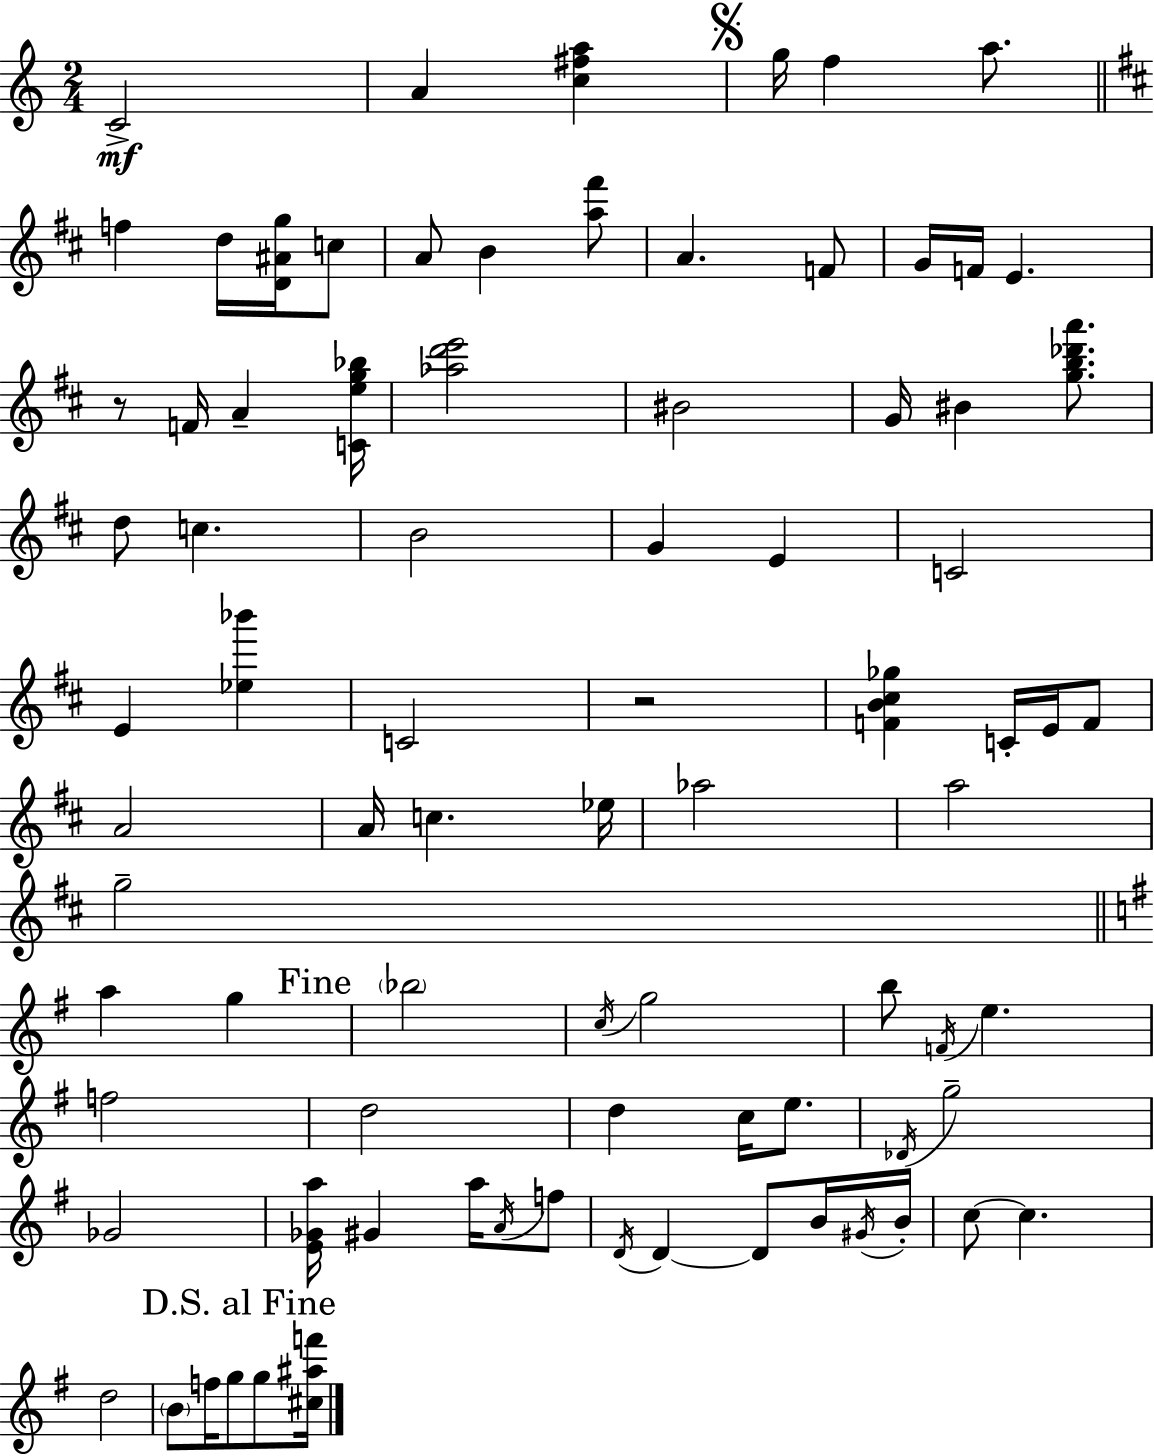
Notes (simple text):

C4/h A4/q [C5,F#5,A5]/q G5/s F5/q A5/e. F5/q D5/s [D4,A#4,G5]/s C5/e A4/e B4/q [A5,F#6]/e A4/q. F4/e G4/s F4/s E4/q. R/e F4/s A4/q [C4,E5,G5,Bb5]/s [Ab5,D6,E6]/h B#4/h G4/s B#4/q [G5,B5,Db6,A6]/e. D5/e C5/q. B4/h G4/q E4/q C4/h E4/q [Eb5,Bb6]/q C4/h R/h [F4,B4,C#5,Gb5]/q C4/s E4/s F4/e A4/h A4/s C5/q. Eb5/s Ab5/h A5/h G5/h A5/q G5/q Bb5/h {C5/s} G5/h B5/e {F4/s} E5/q. F5/h D5/h D5/q C5/s E5/e. {Db4/s} G5/h Gb4/h [E4,Gb4,A5]/s G#4/q A5/s {A4/s} F5/e {D4/s} D4/q D4/e B4/s {G#4/s} B4/s C5/e C5/q. D5/h B4/e F5/s G5/e G5/e [C#5,A#5,F6]/s